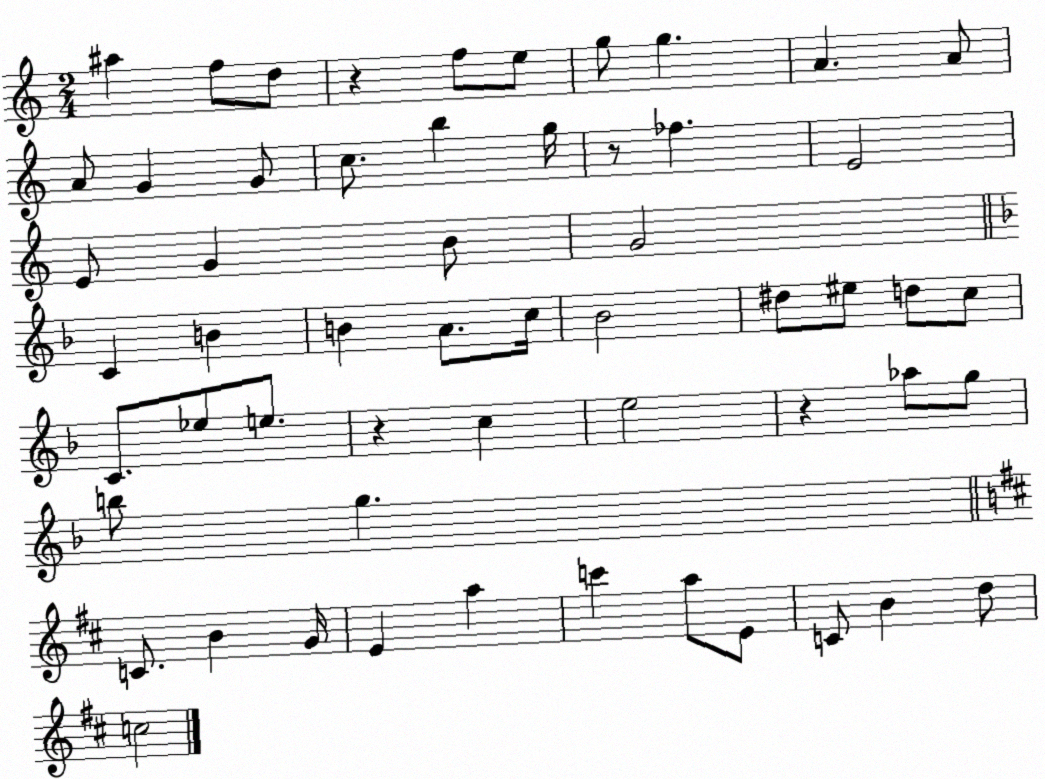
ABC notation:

X:1
T:
M:2/4
L:1/8
K:C
^a2 f d | z2 f e | g g3 | A3 A |
A G2 G | c3/2 b2 g/2 | z _f3 | E4 |
E G2 B | G4 ||
K:Dm
C2 =B2 | =B2 A3/2 c/2 | B4 | ^d ^e =d c |
C3/2 _e =e3/2 | z2 c2 | e4 | z2 _a g |
=b g3 ||
K:D
=C3/2 B2 G/2 | E2 a2 | =c'2 a E | =C B2 d |
=c4 |]